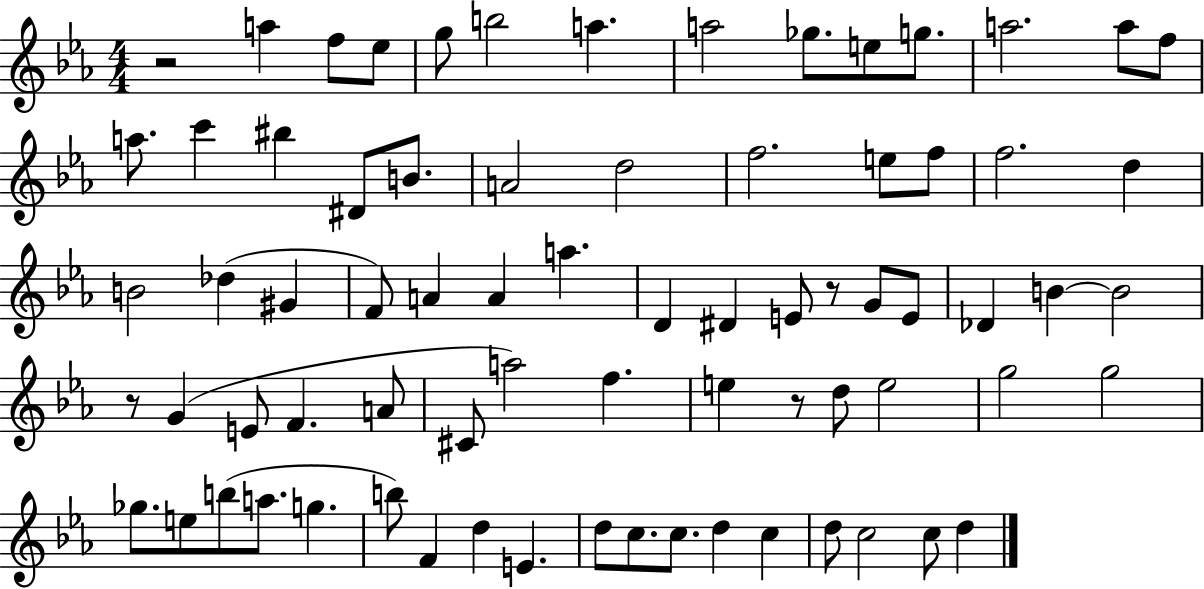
{
  \clef treble
  \numericTimeSignature
  \time 4/4
  \key ees \major
  r2 a''4 f''8 ees''8 | g''8 b''2 a''4. | a''2 ges''8. e''8 g''8. | a''2. a''8 f''8 | \break a''8. c'''4 bis''4 dis'8 b'8. | a'2 d''2 | f''2. e''8 f''8 | f''2. d''4 | \break b'2 des''4( gis'4 | f'8) a'4 a'4 a''4. | d'4 dis'4 e'8 r8 g'8 e'8 | des'4 b'4~ b'2 | \break r8 g'4( e'8 f'4. a'8 | cis'8 a''2) f''4. | e''4 r8 d''8 e''2 | g''2 g''2 | \break ges''8. e''8 b''8( a''8. g''4. | b''8) f'4 d''4 e'4. | d''8 c''8. c''8. d''4 c''4 | d''8 c''2 c''8 d''4 | \break \bar "|."
}